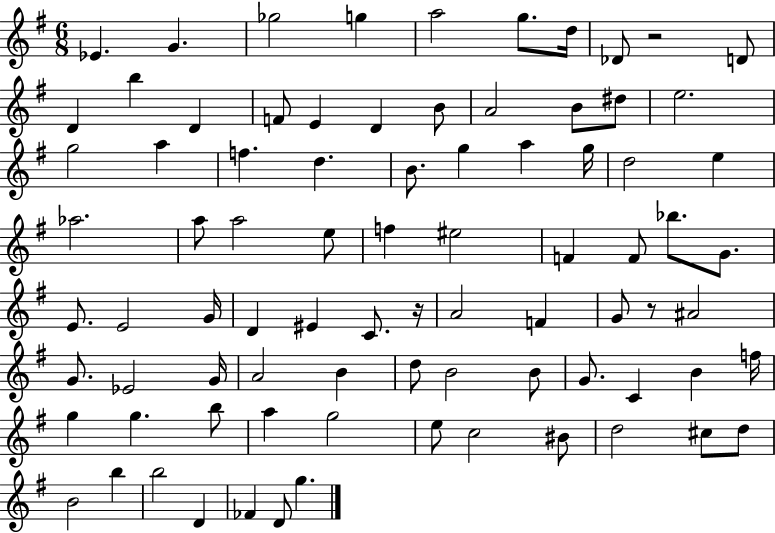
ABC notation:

X:1
T:
M:6/8
L:1/8
K:G
_E3 G3 | _g4 =g2 | a4 g3/2 d/2 | _D z4 =D |
D2 b2 D2 | =F E2 D2 B | A4 B ^d | e6 |
g4 a2 | =f3 d3 | B3/2 g2 a2 g/2 | d4 e2 |
_a6 | a a4 e | =f2 ^e4 | =F2 =F _b3/2 G3/2 |
E3/2 E4 G/2 | D2 ^E2 C3/2 z/2 | A4 =F2 | G z ^A4 |
G3/2 _E4 G/2 | A4 B2 | d B4 B | G3/2 C2 B2 =f/2 |
g2 g3 b | a2 g4 | e c4 ^B | d4 ^c d |
B4 b2 | b4 D2 | _F2 D g3 |]